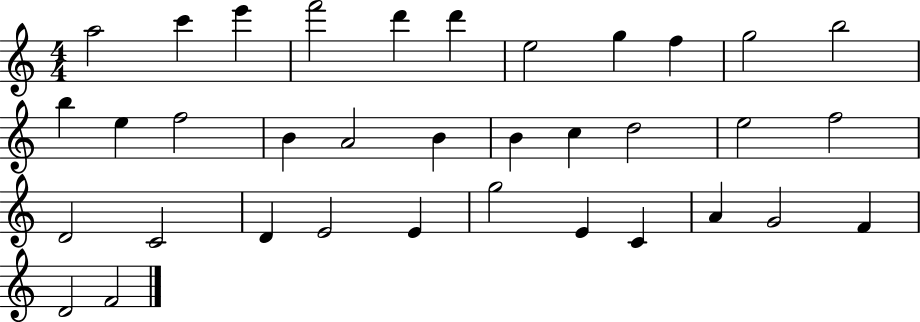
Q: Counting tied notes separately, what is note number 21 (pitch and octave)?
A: E5